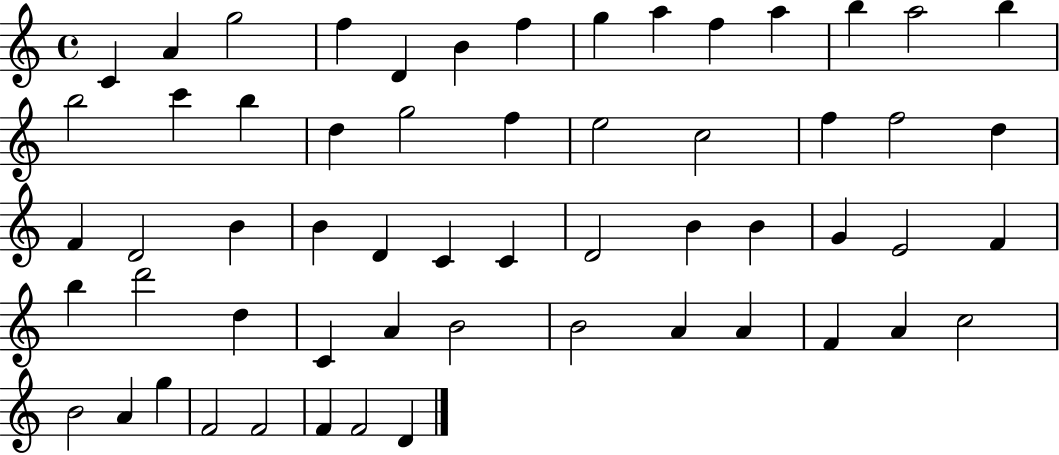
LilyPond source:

{
  \clef treble
  \time 4/4
  \defaultTimeSignature
  \key c \major
  c'4 a'4 g''2 | f''4 d'4 b'4 f''4 | g''4 a''4 f''4 a''4 | b''4 a''2 b''4 | \break b''2 c'''4 b''4 | d''4 g''2 f''4 | e''2 c''2 | f''4 f''2 d''4 | \break f'4 d'2 b'4 | b'4 d'4 c'4 c'4 | d'2 b'4 b'4 | g'4 e'2 f'4 | \break b''4 d'''2 d''4 | c'4 a'4 b'2 | b'2 a'4 a'4 | f'4 a'4 c''2 | \break b'2 a'4 g''4 | f'2 f'2 | f'4 f'2 d'4 | \bar "|."
}